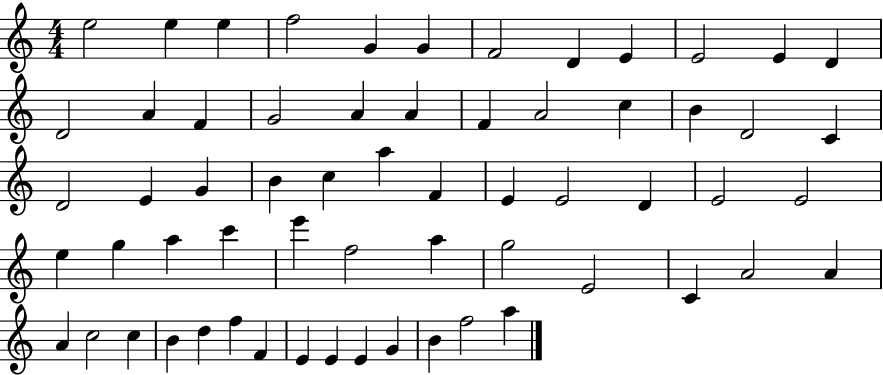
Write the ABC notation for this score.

X:1
T:
M:4/4
L:1/8
K:C
e4 e2 e2 | f4 G2 G2 | F4 D2 E2 | E4 E2 D2 |
D4 A2 F2 | G4 A2 A2 | F2 A4 c2 | B2 D4 C2 |
D4 E2 G2 | B2 c2 a2 F2 | E2 E4 D2 | E4 E4 |
e2 g2 a2 c'2 | e'2 f4 a2 | g4 E4 | C2 A4 A2 |
A2 c4 c2 | B2 d2 f2 F2 | E2 E2 E2 G2 | B2 f4 a2 |]